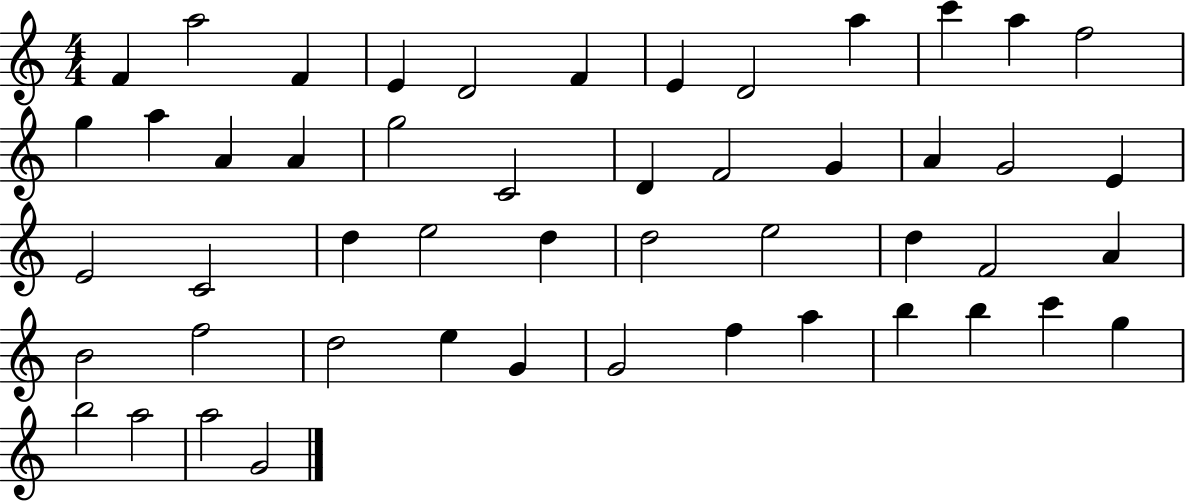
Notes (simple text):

F4/q A5/h F4/q E4/q D4/h F4/q E4/q D4/h A5/q C6/q A5/q F5/h G5/q A5/q A4/q A4/q G5/h C4/h D4/q F4/h G4/q A4/q G4/h E4/q E4/h C4/h D5/q E5/h D5/q D5/h E5/h D5/q F4/h A4/q B4/h F5/h D5/h E5/q G4/q G4/h F5/q A5/q B5/q B5/q C6/q G5/q B5/h A5/h A5/h G4/h